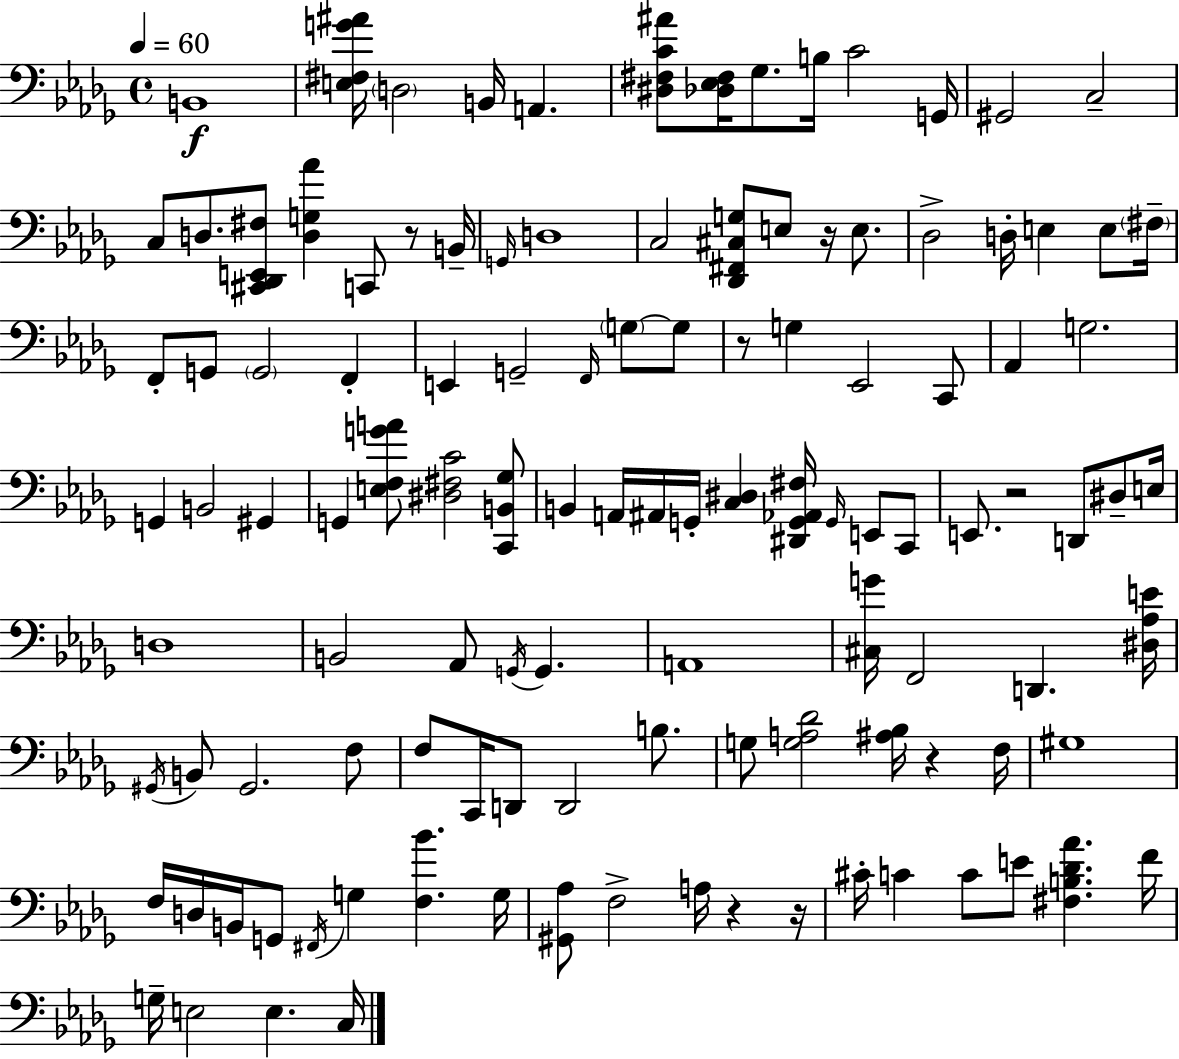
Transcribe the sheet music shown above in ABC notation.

X:1
T:
M:C
L:1/8
Q:1/4=60
K:Bbm clef=bass
!f!=B,,8 | [=E,^F,=G^A]/2 =D,4 =B,,/2 =A,,3 | [^D,^F,C^A] [_D,E,^F,]/2 G,3/2 =B,/2 C4 =G,,/2 | ^G,,4 !tenuto!C,4 |
C, =D,3/2 [^C,,_D,,=E,,^F,] [=D,=G,A]2 =C,, z !tenuto!=B,,/2 | {=G,,/2} =D,8 | C,4 [D,,^F,,^C,=G,] =E, z/2 =E,3/2 | !accent!D,4 .=D,/2 =E,2 =E, !tenuto!^F,/2 |
.F,, =G,, =G,,4 .F,,2 | =E,,2 !tenuto!=G,,4 {F,,/2} =G,- =G, | z =G,2 E,,4 C,, | A,,2 =G,6 |
=G,,2 =B,,4 ^G,,2 | =G,,2 [=E,F,=G=A] [^D,^F,C]4 [C,,=B,,_G,] | =B,,2 =A,,/2 ^A,,/2 .=G,,/2 [C,^D,]2 [^D,,=G,,_A,,^F,]/2 {=G,,/2} =E,, C,, | =E,,3/2 z4 =D,, !tenuto!^D, =E,/2 |
=D,8 | =B,,4 A,, {/=G,,/2} =G,,3 | =A,,8 | [^C,=G]/2 F,,4 =D,,3 [^D,A,=E]/2 |
{/^G,,/2} =B,, ^G,,6 F, | F, C,,/2 =D,, =D,,4 =B,3/2 | =G, [=G,=A,D]4 [^A,B,]/2 z2 F,/2 | ^G,8 |
F,/2 =D,/2 =B,,/2 =G,, {/^F,,/2} =G,2 [=F,_B]3 =G,/2 | [^G,,A,] !accent!F,4 =A,/2 z2 z/2 | .^C/2 =C2 =C =E [^F,=B,DA]3 =F/2 | !tenuto!=G,/2 =E,4 =E,3 C,/2 |]